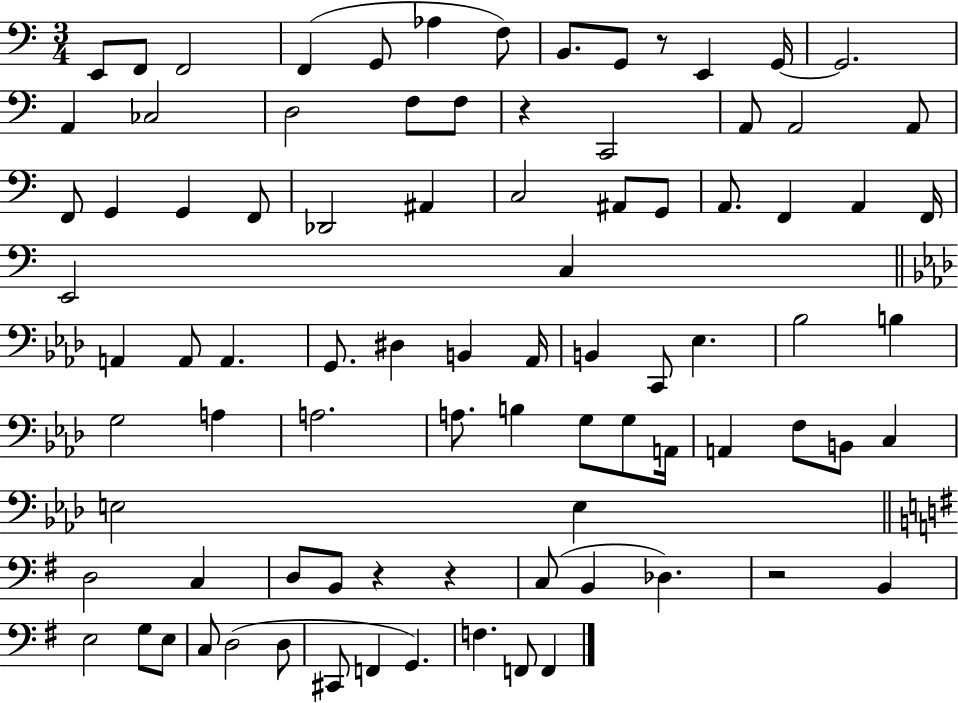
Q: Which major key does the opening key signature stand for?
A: C major